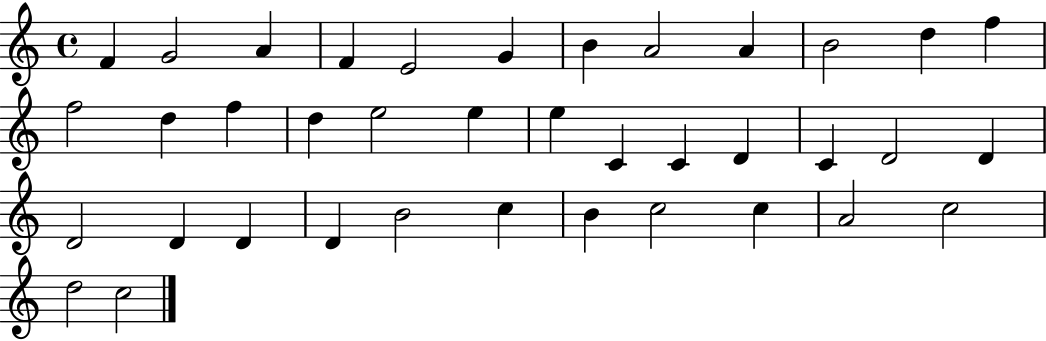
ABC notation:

X:1
T:
M:C
L:1/8
K:C
F2 G4 A2 | F2 E4 G2 | B2 A4 A2 | B4 d2 f2 |
f4 d2 f2 | d2 e4 e2 | e2 C2 C2 D2 | C2 D4 D2 |
D4 D2 D2 | D2 B4 c2 | B2 c4 c2 | A4 c4 |
d4 c4 |]